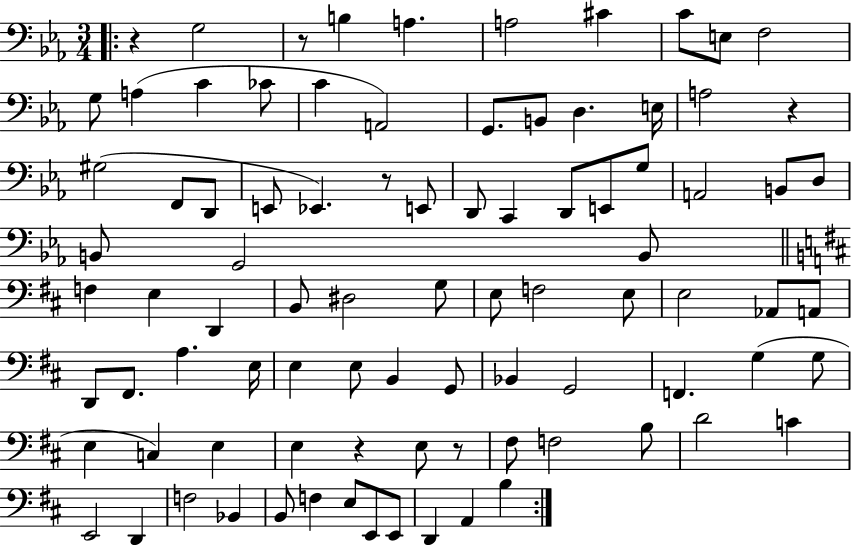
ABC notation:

X:1
T:
M:3/4
L:1/8
K:Eb clef=bass
|: z2 G,4 | z =B,2 =A,3 | =A,4 ^C2 | C =E, F,4 |
G, (=A,2 C2 _C | C2 =A,,4) | G,,3/2 =B,, D,3 =E,/2 | =A,4 z2 |
(^G,4 F,, D,, | =E,, _E,,3) z =E,, | D,, C,,2 D,, =E,, G, | =A,,4 =B,, D, |
=B,, G,,4 =B,, ||
K:Bm clef=bass
=F,2 E,2 D,,2 | B,, ^D,4 G, | E, =F,4 E, | E,4 _A,, =A,, |
D,, F,,3/2 A,3 E,/2 | E,2 E, B,,2 G,, | _B,,2 G,,4 | =F,,3 (G,2 G, |
E,2 =C,2) E,2 | E,2 z2 E, z | F, =F,4 B, | D4 =C2 |
E,,4 D,,2 | =F,4 _B,,2 | B,, =F,2 E, E,, E,, | D,,2 A,,2 B,2 :|